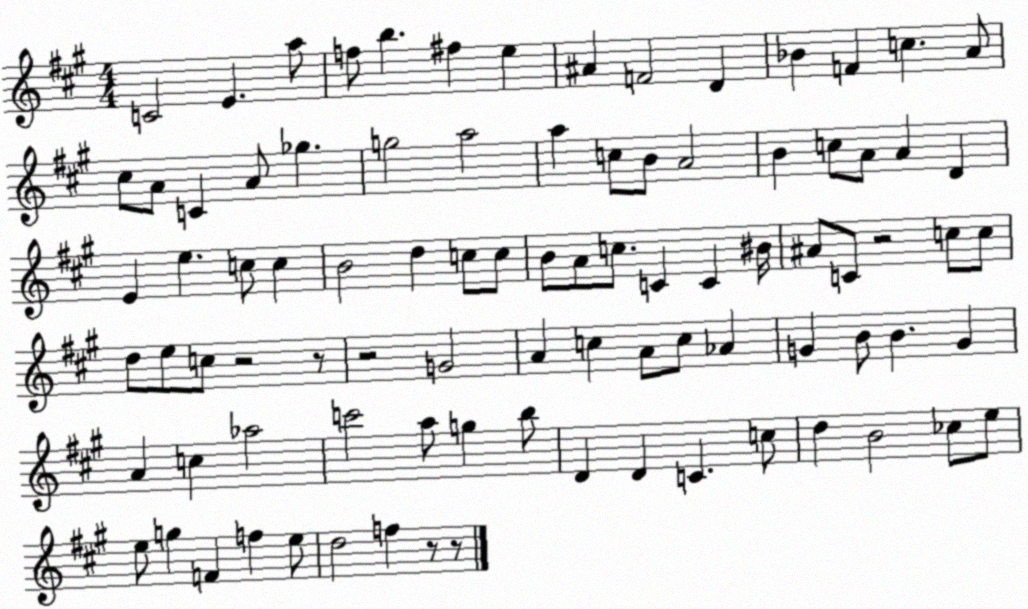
X:1
T:
M:4/4
L:1/8
K:A
=C4 E3 a | =f b3 ^f2 e2 | ^A2 =F4 D2 | _B2 =F2 =c3 A |
c A =C2 A _g3 | =g4 a4 | a2 =c B A4 | B2 =c A A2 D2 |
E2 e3 =c =c2 | B4 d2 =c =c | B A =c3/2 =C2 =C2 ^B/2 | ^A =C z4 =c =c |
d e =c z4 z | z4 =G4 | A2 =c2 A =c _A2 | =G2 B B3 =G2 |
A2 =c2 _a4 | =c'4 a =g2 b | D2 D2 =C3 =c | d2 B4 _c e |
e =g2 =F2 =f2 e | d4 =f2 z z |]